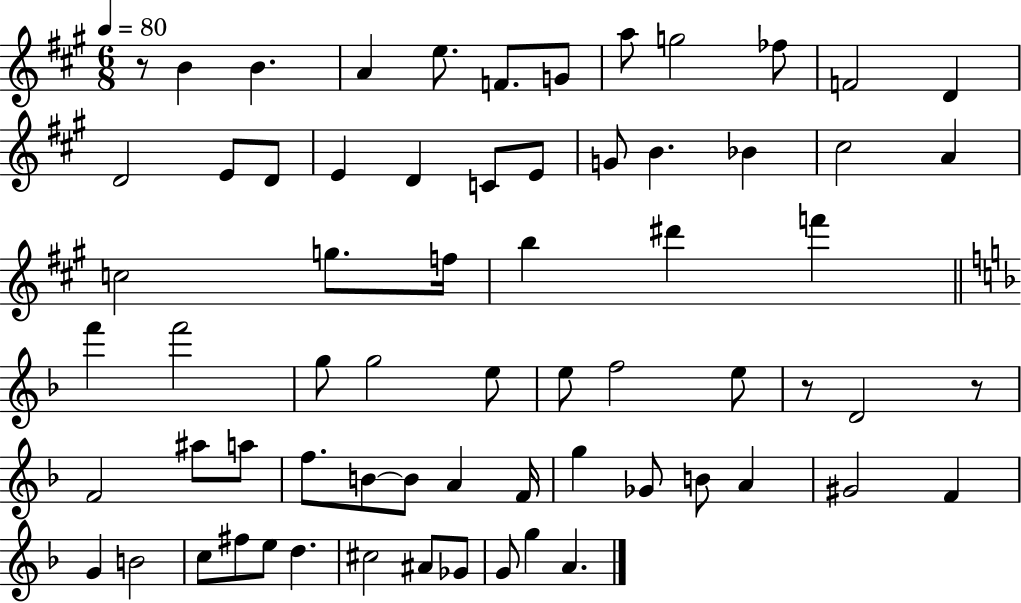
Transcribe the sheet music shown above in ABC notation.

X:1
T:
M:6/8
L:1/8
Q:1/4=80
K:A
z B2 B3 | A2 e3/2 =F3/2 =G | a =g4 _f | =F4 D2 |
D4 E D | E2 D2 =C E | =G B3 _B2 | c4 A2 |
=c4 =g3/2 =f/2 | b2 ^d'2 =f'2 ||
K:Dm
f'2 f'4 | g g4 e | e f4 e | z D4 z |
F4 ^a =a | f3/2 =B- =B A2 F/2 | g2 _G =B A2 | ^G4 F2 |
G2 =B4 | c ^f e d3 | ^c4 ^A _G | G g2 A3 |]